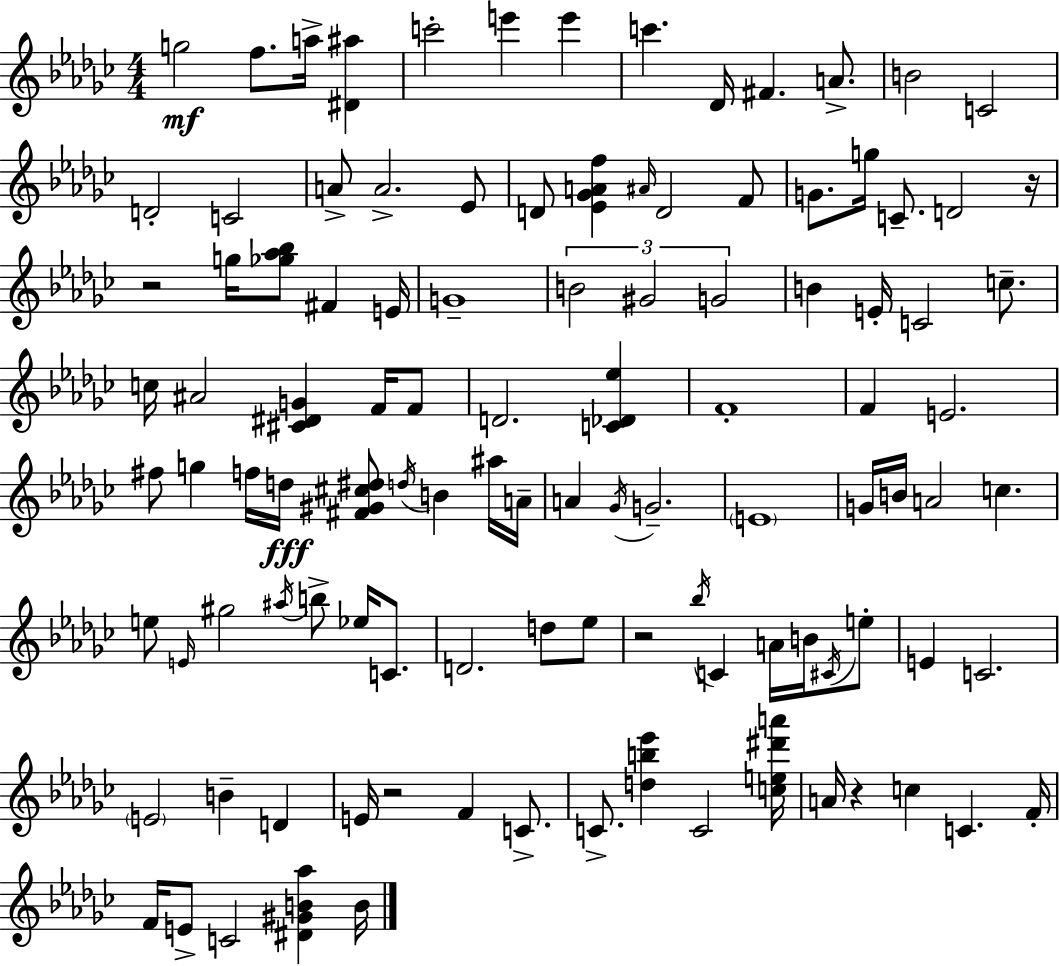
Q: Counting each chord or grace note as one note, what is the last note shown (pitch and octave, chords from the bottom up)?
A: B4